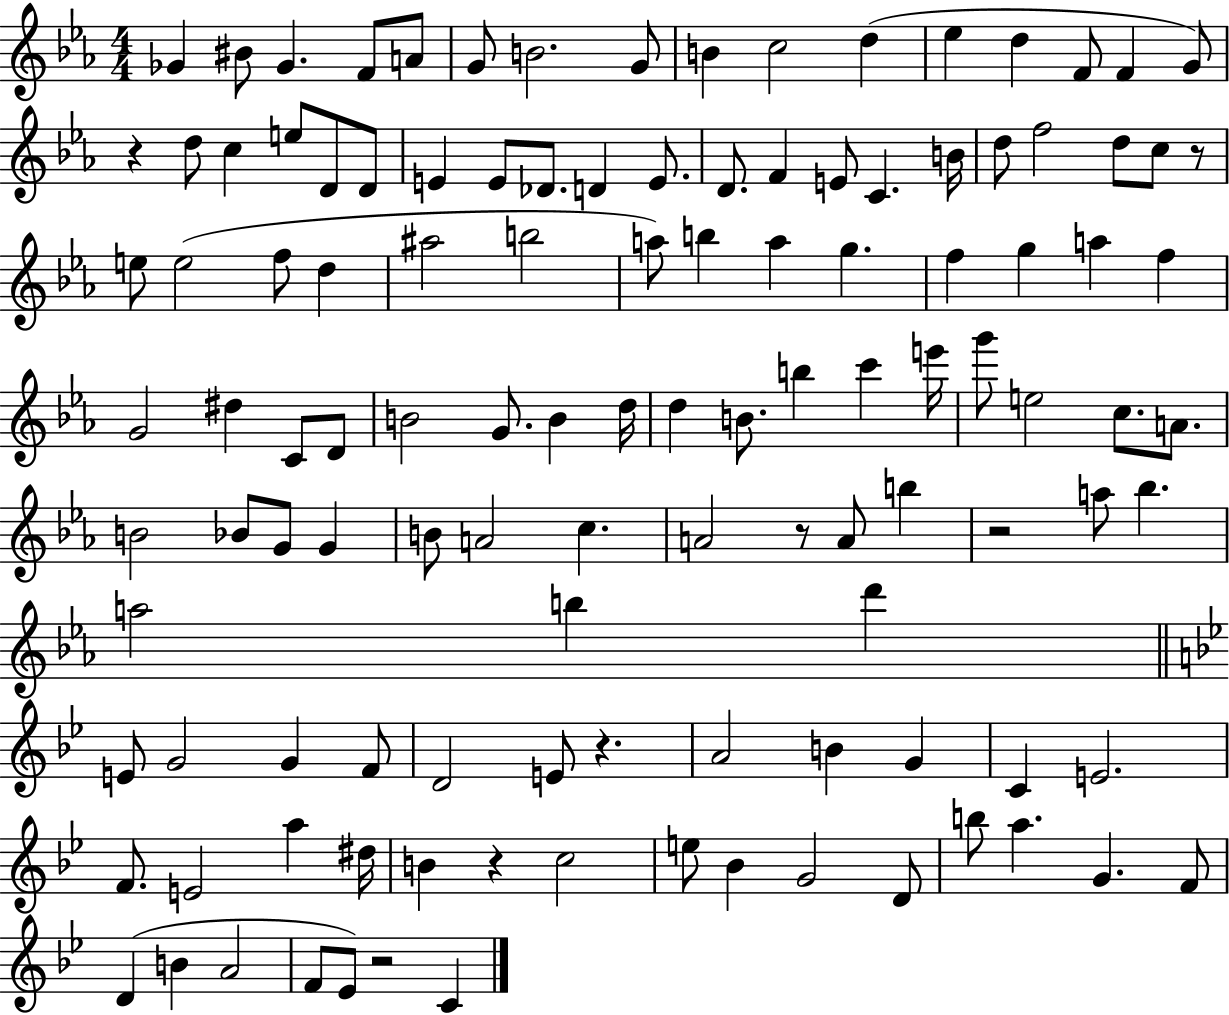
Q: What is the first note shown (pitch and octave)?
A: Gb4